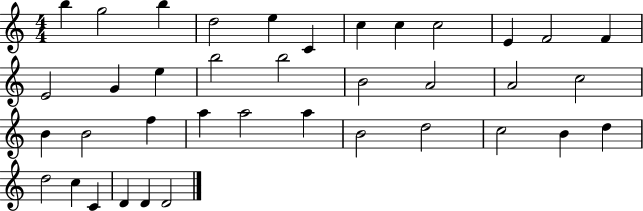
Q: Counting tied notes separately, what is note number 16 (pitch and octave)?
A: B5